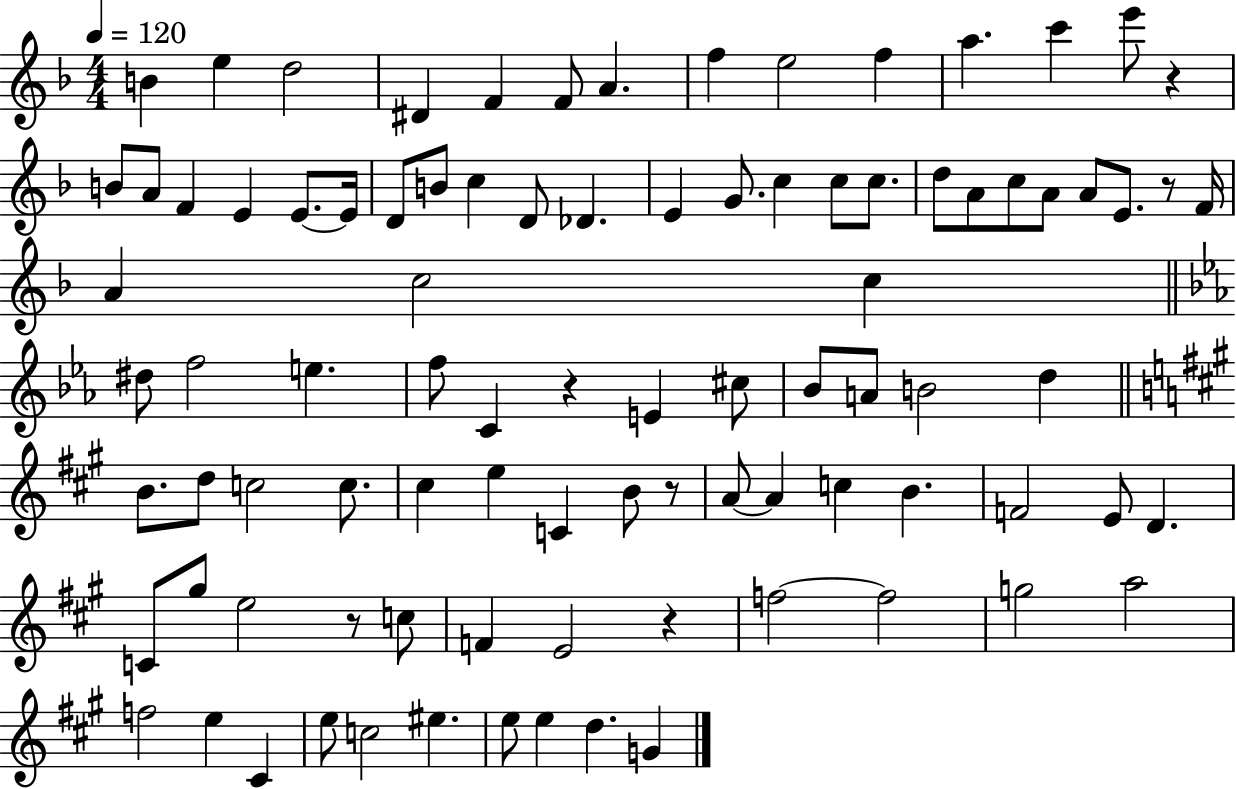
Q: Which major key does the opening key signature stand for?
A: F major